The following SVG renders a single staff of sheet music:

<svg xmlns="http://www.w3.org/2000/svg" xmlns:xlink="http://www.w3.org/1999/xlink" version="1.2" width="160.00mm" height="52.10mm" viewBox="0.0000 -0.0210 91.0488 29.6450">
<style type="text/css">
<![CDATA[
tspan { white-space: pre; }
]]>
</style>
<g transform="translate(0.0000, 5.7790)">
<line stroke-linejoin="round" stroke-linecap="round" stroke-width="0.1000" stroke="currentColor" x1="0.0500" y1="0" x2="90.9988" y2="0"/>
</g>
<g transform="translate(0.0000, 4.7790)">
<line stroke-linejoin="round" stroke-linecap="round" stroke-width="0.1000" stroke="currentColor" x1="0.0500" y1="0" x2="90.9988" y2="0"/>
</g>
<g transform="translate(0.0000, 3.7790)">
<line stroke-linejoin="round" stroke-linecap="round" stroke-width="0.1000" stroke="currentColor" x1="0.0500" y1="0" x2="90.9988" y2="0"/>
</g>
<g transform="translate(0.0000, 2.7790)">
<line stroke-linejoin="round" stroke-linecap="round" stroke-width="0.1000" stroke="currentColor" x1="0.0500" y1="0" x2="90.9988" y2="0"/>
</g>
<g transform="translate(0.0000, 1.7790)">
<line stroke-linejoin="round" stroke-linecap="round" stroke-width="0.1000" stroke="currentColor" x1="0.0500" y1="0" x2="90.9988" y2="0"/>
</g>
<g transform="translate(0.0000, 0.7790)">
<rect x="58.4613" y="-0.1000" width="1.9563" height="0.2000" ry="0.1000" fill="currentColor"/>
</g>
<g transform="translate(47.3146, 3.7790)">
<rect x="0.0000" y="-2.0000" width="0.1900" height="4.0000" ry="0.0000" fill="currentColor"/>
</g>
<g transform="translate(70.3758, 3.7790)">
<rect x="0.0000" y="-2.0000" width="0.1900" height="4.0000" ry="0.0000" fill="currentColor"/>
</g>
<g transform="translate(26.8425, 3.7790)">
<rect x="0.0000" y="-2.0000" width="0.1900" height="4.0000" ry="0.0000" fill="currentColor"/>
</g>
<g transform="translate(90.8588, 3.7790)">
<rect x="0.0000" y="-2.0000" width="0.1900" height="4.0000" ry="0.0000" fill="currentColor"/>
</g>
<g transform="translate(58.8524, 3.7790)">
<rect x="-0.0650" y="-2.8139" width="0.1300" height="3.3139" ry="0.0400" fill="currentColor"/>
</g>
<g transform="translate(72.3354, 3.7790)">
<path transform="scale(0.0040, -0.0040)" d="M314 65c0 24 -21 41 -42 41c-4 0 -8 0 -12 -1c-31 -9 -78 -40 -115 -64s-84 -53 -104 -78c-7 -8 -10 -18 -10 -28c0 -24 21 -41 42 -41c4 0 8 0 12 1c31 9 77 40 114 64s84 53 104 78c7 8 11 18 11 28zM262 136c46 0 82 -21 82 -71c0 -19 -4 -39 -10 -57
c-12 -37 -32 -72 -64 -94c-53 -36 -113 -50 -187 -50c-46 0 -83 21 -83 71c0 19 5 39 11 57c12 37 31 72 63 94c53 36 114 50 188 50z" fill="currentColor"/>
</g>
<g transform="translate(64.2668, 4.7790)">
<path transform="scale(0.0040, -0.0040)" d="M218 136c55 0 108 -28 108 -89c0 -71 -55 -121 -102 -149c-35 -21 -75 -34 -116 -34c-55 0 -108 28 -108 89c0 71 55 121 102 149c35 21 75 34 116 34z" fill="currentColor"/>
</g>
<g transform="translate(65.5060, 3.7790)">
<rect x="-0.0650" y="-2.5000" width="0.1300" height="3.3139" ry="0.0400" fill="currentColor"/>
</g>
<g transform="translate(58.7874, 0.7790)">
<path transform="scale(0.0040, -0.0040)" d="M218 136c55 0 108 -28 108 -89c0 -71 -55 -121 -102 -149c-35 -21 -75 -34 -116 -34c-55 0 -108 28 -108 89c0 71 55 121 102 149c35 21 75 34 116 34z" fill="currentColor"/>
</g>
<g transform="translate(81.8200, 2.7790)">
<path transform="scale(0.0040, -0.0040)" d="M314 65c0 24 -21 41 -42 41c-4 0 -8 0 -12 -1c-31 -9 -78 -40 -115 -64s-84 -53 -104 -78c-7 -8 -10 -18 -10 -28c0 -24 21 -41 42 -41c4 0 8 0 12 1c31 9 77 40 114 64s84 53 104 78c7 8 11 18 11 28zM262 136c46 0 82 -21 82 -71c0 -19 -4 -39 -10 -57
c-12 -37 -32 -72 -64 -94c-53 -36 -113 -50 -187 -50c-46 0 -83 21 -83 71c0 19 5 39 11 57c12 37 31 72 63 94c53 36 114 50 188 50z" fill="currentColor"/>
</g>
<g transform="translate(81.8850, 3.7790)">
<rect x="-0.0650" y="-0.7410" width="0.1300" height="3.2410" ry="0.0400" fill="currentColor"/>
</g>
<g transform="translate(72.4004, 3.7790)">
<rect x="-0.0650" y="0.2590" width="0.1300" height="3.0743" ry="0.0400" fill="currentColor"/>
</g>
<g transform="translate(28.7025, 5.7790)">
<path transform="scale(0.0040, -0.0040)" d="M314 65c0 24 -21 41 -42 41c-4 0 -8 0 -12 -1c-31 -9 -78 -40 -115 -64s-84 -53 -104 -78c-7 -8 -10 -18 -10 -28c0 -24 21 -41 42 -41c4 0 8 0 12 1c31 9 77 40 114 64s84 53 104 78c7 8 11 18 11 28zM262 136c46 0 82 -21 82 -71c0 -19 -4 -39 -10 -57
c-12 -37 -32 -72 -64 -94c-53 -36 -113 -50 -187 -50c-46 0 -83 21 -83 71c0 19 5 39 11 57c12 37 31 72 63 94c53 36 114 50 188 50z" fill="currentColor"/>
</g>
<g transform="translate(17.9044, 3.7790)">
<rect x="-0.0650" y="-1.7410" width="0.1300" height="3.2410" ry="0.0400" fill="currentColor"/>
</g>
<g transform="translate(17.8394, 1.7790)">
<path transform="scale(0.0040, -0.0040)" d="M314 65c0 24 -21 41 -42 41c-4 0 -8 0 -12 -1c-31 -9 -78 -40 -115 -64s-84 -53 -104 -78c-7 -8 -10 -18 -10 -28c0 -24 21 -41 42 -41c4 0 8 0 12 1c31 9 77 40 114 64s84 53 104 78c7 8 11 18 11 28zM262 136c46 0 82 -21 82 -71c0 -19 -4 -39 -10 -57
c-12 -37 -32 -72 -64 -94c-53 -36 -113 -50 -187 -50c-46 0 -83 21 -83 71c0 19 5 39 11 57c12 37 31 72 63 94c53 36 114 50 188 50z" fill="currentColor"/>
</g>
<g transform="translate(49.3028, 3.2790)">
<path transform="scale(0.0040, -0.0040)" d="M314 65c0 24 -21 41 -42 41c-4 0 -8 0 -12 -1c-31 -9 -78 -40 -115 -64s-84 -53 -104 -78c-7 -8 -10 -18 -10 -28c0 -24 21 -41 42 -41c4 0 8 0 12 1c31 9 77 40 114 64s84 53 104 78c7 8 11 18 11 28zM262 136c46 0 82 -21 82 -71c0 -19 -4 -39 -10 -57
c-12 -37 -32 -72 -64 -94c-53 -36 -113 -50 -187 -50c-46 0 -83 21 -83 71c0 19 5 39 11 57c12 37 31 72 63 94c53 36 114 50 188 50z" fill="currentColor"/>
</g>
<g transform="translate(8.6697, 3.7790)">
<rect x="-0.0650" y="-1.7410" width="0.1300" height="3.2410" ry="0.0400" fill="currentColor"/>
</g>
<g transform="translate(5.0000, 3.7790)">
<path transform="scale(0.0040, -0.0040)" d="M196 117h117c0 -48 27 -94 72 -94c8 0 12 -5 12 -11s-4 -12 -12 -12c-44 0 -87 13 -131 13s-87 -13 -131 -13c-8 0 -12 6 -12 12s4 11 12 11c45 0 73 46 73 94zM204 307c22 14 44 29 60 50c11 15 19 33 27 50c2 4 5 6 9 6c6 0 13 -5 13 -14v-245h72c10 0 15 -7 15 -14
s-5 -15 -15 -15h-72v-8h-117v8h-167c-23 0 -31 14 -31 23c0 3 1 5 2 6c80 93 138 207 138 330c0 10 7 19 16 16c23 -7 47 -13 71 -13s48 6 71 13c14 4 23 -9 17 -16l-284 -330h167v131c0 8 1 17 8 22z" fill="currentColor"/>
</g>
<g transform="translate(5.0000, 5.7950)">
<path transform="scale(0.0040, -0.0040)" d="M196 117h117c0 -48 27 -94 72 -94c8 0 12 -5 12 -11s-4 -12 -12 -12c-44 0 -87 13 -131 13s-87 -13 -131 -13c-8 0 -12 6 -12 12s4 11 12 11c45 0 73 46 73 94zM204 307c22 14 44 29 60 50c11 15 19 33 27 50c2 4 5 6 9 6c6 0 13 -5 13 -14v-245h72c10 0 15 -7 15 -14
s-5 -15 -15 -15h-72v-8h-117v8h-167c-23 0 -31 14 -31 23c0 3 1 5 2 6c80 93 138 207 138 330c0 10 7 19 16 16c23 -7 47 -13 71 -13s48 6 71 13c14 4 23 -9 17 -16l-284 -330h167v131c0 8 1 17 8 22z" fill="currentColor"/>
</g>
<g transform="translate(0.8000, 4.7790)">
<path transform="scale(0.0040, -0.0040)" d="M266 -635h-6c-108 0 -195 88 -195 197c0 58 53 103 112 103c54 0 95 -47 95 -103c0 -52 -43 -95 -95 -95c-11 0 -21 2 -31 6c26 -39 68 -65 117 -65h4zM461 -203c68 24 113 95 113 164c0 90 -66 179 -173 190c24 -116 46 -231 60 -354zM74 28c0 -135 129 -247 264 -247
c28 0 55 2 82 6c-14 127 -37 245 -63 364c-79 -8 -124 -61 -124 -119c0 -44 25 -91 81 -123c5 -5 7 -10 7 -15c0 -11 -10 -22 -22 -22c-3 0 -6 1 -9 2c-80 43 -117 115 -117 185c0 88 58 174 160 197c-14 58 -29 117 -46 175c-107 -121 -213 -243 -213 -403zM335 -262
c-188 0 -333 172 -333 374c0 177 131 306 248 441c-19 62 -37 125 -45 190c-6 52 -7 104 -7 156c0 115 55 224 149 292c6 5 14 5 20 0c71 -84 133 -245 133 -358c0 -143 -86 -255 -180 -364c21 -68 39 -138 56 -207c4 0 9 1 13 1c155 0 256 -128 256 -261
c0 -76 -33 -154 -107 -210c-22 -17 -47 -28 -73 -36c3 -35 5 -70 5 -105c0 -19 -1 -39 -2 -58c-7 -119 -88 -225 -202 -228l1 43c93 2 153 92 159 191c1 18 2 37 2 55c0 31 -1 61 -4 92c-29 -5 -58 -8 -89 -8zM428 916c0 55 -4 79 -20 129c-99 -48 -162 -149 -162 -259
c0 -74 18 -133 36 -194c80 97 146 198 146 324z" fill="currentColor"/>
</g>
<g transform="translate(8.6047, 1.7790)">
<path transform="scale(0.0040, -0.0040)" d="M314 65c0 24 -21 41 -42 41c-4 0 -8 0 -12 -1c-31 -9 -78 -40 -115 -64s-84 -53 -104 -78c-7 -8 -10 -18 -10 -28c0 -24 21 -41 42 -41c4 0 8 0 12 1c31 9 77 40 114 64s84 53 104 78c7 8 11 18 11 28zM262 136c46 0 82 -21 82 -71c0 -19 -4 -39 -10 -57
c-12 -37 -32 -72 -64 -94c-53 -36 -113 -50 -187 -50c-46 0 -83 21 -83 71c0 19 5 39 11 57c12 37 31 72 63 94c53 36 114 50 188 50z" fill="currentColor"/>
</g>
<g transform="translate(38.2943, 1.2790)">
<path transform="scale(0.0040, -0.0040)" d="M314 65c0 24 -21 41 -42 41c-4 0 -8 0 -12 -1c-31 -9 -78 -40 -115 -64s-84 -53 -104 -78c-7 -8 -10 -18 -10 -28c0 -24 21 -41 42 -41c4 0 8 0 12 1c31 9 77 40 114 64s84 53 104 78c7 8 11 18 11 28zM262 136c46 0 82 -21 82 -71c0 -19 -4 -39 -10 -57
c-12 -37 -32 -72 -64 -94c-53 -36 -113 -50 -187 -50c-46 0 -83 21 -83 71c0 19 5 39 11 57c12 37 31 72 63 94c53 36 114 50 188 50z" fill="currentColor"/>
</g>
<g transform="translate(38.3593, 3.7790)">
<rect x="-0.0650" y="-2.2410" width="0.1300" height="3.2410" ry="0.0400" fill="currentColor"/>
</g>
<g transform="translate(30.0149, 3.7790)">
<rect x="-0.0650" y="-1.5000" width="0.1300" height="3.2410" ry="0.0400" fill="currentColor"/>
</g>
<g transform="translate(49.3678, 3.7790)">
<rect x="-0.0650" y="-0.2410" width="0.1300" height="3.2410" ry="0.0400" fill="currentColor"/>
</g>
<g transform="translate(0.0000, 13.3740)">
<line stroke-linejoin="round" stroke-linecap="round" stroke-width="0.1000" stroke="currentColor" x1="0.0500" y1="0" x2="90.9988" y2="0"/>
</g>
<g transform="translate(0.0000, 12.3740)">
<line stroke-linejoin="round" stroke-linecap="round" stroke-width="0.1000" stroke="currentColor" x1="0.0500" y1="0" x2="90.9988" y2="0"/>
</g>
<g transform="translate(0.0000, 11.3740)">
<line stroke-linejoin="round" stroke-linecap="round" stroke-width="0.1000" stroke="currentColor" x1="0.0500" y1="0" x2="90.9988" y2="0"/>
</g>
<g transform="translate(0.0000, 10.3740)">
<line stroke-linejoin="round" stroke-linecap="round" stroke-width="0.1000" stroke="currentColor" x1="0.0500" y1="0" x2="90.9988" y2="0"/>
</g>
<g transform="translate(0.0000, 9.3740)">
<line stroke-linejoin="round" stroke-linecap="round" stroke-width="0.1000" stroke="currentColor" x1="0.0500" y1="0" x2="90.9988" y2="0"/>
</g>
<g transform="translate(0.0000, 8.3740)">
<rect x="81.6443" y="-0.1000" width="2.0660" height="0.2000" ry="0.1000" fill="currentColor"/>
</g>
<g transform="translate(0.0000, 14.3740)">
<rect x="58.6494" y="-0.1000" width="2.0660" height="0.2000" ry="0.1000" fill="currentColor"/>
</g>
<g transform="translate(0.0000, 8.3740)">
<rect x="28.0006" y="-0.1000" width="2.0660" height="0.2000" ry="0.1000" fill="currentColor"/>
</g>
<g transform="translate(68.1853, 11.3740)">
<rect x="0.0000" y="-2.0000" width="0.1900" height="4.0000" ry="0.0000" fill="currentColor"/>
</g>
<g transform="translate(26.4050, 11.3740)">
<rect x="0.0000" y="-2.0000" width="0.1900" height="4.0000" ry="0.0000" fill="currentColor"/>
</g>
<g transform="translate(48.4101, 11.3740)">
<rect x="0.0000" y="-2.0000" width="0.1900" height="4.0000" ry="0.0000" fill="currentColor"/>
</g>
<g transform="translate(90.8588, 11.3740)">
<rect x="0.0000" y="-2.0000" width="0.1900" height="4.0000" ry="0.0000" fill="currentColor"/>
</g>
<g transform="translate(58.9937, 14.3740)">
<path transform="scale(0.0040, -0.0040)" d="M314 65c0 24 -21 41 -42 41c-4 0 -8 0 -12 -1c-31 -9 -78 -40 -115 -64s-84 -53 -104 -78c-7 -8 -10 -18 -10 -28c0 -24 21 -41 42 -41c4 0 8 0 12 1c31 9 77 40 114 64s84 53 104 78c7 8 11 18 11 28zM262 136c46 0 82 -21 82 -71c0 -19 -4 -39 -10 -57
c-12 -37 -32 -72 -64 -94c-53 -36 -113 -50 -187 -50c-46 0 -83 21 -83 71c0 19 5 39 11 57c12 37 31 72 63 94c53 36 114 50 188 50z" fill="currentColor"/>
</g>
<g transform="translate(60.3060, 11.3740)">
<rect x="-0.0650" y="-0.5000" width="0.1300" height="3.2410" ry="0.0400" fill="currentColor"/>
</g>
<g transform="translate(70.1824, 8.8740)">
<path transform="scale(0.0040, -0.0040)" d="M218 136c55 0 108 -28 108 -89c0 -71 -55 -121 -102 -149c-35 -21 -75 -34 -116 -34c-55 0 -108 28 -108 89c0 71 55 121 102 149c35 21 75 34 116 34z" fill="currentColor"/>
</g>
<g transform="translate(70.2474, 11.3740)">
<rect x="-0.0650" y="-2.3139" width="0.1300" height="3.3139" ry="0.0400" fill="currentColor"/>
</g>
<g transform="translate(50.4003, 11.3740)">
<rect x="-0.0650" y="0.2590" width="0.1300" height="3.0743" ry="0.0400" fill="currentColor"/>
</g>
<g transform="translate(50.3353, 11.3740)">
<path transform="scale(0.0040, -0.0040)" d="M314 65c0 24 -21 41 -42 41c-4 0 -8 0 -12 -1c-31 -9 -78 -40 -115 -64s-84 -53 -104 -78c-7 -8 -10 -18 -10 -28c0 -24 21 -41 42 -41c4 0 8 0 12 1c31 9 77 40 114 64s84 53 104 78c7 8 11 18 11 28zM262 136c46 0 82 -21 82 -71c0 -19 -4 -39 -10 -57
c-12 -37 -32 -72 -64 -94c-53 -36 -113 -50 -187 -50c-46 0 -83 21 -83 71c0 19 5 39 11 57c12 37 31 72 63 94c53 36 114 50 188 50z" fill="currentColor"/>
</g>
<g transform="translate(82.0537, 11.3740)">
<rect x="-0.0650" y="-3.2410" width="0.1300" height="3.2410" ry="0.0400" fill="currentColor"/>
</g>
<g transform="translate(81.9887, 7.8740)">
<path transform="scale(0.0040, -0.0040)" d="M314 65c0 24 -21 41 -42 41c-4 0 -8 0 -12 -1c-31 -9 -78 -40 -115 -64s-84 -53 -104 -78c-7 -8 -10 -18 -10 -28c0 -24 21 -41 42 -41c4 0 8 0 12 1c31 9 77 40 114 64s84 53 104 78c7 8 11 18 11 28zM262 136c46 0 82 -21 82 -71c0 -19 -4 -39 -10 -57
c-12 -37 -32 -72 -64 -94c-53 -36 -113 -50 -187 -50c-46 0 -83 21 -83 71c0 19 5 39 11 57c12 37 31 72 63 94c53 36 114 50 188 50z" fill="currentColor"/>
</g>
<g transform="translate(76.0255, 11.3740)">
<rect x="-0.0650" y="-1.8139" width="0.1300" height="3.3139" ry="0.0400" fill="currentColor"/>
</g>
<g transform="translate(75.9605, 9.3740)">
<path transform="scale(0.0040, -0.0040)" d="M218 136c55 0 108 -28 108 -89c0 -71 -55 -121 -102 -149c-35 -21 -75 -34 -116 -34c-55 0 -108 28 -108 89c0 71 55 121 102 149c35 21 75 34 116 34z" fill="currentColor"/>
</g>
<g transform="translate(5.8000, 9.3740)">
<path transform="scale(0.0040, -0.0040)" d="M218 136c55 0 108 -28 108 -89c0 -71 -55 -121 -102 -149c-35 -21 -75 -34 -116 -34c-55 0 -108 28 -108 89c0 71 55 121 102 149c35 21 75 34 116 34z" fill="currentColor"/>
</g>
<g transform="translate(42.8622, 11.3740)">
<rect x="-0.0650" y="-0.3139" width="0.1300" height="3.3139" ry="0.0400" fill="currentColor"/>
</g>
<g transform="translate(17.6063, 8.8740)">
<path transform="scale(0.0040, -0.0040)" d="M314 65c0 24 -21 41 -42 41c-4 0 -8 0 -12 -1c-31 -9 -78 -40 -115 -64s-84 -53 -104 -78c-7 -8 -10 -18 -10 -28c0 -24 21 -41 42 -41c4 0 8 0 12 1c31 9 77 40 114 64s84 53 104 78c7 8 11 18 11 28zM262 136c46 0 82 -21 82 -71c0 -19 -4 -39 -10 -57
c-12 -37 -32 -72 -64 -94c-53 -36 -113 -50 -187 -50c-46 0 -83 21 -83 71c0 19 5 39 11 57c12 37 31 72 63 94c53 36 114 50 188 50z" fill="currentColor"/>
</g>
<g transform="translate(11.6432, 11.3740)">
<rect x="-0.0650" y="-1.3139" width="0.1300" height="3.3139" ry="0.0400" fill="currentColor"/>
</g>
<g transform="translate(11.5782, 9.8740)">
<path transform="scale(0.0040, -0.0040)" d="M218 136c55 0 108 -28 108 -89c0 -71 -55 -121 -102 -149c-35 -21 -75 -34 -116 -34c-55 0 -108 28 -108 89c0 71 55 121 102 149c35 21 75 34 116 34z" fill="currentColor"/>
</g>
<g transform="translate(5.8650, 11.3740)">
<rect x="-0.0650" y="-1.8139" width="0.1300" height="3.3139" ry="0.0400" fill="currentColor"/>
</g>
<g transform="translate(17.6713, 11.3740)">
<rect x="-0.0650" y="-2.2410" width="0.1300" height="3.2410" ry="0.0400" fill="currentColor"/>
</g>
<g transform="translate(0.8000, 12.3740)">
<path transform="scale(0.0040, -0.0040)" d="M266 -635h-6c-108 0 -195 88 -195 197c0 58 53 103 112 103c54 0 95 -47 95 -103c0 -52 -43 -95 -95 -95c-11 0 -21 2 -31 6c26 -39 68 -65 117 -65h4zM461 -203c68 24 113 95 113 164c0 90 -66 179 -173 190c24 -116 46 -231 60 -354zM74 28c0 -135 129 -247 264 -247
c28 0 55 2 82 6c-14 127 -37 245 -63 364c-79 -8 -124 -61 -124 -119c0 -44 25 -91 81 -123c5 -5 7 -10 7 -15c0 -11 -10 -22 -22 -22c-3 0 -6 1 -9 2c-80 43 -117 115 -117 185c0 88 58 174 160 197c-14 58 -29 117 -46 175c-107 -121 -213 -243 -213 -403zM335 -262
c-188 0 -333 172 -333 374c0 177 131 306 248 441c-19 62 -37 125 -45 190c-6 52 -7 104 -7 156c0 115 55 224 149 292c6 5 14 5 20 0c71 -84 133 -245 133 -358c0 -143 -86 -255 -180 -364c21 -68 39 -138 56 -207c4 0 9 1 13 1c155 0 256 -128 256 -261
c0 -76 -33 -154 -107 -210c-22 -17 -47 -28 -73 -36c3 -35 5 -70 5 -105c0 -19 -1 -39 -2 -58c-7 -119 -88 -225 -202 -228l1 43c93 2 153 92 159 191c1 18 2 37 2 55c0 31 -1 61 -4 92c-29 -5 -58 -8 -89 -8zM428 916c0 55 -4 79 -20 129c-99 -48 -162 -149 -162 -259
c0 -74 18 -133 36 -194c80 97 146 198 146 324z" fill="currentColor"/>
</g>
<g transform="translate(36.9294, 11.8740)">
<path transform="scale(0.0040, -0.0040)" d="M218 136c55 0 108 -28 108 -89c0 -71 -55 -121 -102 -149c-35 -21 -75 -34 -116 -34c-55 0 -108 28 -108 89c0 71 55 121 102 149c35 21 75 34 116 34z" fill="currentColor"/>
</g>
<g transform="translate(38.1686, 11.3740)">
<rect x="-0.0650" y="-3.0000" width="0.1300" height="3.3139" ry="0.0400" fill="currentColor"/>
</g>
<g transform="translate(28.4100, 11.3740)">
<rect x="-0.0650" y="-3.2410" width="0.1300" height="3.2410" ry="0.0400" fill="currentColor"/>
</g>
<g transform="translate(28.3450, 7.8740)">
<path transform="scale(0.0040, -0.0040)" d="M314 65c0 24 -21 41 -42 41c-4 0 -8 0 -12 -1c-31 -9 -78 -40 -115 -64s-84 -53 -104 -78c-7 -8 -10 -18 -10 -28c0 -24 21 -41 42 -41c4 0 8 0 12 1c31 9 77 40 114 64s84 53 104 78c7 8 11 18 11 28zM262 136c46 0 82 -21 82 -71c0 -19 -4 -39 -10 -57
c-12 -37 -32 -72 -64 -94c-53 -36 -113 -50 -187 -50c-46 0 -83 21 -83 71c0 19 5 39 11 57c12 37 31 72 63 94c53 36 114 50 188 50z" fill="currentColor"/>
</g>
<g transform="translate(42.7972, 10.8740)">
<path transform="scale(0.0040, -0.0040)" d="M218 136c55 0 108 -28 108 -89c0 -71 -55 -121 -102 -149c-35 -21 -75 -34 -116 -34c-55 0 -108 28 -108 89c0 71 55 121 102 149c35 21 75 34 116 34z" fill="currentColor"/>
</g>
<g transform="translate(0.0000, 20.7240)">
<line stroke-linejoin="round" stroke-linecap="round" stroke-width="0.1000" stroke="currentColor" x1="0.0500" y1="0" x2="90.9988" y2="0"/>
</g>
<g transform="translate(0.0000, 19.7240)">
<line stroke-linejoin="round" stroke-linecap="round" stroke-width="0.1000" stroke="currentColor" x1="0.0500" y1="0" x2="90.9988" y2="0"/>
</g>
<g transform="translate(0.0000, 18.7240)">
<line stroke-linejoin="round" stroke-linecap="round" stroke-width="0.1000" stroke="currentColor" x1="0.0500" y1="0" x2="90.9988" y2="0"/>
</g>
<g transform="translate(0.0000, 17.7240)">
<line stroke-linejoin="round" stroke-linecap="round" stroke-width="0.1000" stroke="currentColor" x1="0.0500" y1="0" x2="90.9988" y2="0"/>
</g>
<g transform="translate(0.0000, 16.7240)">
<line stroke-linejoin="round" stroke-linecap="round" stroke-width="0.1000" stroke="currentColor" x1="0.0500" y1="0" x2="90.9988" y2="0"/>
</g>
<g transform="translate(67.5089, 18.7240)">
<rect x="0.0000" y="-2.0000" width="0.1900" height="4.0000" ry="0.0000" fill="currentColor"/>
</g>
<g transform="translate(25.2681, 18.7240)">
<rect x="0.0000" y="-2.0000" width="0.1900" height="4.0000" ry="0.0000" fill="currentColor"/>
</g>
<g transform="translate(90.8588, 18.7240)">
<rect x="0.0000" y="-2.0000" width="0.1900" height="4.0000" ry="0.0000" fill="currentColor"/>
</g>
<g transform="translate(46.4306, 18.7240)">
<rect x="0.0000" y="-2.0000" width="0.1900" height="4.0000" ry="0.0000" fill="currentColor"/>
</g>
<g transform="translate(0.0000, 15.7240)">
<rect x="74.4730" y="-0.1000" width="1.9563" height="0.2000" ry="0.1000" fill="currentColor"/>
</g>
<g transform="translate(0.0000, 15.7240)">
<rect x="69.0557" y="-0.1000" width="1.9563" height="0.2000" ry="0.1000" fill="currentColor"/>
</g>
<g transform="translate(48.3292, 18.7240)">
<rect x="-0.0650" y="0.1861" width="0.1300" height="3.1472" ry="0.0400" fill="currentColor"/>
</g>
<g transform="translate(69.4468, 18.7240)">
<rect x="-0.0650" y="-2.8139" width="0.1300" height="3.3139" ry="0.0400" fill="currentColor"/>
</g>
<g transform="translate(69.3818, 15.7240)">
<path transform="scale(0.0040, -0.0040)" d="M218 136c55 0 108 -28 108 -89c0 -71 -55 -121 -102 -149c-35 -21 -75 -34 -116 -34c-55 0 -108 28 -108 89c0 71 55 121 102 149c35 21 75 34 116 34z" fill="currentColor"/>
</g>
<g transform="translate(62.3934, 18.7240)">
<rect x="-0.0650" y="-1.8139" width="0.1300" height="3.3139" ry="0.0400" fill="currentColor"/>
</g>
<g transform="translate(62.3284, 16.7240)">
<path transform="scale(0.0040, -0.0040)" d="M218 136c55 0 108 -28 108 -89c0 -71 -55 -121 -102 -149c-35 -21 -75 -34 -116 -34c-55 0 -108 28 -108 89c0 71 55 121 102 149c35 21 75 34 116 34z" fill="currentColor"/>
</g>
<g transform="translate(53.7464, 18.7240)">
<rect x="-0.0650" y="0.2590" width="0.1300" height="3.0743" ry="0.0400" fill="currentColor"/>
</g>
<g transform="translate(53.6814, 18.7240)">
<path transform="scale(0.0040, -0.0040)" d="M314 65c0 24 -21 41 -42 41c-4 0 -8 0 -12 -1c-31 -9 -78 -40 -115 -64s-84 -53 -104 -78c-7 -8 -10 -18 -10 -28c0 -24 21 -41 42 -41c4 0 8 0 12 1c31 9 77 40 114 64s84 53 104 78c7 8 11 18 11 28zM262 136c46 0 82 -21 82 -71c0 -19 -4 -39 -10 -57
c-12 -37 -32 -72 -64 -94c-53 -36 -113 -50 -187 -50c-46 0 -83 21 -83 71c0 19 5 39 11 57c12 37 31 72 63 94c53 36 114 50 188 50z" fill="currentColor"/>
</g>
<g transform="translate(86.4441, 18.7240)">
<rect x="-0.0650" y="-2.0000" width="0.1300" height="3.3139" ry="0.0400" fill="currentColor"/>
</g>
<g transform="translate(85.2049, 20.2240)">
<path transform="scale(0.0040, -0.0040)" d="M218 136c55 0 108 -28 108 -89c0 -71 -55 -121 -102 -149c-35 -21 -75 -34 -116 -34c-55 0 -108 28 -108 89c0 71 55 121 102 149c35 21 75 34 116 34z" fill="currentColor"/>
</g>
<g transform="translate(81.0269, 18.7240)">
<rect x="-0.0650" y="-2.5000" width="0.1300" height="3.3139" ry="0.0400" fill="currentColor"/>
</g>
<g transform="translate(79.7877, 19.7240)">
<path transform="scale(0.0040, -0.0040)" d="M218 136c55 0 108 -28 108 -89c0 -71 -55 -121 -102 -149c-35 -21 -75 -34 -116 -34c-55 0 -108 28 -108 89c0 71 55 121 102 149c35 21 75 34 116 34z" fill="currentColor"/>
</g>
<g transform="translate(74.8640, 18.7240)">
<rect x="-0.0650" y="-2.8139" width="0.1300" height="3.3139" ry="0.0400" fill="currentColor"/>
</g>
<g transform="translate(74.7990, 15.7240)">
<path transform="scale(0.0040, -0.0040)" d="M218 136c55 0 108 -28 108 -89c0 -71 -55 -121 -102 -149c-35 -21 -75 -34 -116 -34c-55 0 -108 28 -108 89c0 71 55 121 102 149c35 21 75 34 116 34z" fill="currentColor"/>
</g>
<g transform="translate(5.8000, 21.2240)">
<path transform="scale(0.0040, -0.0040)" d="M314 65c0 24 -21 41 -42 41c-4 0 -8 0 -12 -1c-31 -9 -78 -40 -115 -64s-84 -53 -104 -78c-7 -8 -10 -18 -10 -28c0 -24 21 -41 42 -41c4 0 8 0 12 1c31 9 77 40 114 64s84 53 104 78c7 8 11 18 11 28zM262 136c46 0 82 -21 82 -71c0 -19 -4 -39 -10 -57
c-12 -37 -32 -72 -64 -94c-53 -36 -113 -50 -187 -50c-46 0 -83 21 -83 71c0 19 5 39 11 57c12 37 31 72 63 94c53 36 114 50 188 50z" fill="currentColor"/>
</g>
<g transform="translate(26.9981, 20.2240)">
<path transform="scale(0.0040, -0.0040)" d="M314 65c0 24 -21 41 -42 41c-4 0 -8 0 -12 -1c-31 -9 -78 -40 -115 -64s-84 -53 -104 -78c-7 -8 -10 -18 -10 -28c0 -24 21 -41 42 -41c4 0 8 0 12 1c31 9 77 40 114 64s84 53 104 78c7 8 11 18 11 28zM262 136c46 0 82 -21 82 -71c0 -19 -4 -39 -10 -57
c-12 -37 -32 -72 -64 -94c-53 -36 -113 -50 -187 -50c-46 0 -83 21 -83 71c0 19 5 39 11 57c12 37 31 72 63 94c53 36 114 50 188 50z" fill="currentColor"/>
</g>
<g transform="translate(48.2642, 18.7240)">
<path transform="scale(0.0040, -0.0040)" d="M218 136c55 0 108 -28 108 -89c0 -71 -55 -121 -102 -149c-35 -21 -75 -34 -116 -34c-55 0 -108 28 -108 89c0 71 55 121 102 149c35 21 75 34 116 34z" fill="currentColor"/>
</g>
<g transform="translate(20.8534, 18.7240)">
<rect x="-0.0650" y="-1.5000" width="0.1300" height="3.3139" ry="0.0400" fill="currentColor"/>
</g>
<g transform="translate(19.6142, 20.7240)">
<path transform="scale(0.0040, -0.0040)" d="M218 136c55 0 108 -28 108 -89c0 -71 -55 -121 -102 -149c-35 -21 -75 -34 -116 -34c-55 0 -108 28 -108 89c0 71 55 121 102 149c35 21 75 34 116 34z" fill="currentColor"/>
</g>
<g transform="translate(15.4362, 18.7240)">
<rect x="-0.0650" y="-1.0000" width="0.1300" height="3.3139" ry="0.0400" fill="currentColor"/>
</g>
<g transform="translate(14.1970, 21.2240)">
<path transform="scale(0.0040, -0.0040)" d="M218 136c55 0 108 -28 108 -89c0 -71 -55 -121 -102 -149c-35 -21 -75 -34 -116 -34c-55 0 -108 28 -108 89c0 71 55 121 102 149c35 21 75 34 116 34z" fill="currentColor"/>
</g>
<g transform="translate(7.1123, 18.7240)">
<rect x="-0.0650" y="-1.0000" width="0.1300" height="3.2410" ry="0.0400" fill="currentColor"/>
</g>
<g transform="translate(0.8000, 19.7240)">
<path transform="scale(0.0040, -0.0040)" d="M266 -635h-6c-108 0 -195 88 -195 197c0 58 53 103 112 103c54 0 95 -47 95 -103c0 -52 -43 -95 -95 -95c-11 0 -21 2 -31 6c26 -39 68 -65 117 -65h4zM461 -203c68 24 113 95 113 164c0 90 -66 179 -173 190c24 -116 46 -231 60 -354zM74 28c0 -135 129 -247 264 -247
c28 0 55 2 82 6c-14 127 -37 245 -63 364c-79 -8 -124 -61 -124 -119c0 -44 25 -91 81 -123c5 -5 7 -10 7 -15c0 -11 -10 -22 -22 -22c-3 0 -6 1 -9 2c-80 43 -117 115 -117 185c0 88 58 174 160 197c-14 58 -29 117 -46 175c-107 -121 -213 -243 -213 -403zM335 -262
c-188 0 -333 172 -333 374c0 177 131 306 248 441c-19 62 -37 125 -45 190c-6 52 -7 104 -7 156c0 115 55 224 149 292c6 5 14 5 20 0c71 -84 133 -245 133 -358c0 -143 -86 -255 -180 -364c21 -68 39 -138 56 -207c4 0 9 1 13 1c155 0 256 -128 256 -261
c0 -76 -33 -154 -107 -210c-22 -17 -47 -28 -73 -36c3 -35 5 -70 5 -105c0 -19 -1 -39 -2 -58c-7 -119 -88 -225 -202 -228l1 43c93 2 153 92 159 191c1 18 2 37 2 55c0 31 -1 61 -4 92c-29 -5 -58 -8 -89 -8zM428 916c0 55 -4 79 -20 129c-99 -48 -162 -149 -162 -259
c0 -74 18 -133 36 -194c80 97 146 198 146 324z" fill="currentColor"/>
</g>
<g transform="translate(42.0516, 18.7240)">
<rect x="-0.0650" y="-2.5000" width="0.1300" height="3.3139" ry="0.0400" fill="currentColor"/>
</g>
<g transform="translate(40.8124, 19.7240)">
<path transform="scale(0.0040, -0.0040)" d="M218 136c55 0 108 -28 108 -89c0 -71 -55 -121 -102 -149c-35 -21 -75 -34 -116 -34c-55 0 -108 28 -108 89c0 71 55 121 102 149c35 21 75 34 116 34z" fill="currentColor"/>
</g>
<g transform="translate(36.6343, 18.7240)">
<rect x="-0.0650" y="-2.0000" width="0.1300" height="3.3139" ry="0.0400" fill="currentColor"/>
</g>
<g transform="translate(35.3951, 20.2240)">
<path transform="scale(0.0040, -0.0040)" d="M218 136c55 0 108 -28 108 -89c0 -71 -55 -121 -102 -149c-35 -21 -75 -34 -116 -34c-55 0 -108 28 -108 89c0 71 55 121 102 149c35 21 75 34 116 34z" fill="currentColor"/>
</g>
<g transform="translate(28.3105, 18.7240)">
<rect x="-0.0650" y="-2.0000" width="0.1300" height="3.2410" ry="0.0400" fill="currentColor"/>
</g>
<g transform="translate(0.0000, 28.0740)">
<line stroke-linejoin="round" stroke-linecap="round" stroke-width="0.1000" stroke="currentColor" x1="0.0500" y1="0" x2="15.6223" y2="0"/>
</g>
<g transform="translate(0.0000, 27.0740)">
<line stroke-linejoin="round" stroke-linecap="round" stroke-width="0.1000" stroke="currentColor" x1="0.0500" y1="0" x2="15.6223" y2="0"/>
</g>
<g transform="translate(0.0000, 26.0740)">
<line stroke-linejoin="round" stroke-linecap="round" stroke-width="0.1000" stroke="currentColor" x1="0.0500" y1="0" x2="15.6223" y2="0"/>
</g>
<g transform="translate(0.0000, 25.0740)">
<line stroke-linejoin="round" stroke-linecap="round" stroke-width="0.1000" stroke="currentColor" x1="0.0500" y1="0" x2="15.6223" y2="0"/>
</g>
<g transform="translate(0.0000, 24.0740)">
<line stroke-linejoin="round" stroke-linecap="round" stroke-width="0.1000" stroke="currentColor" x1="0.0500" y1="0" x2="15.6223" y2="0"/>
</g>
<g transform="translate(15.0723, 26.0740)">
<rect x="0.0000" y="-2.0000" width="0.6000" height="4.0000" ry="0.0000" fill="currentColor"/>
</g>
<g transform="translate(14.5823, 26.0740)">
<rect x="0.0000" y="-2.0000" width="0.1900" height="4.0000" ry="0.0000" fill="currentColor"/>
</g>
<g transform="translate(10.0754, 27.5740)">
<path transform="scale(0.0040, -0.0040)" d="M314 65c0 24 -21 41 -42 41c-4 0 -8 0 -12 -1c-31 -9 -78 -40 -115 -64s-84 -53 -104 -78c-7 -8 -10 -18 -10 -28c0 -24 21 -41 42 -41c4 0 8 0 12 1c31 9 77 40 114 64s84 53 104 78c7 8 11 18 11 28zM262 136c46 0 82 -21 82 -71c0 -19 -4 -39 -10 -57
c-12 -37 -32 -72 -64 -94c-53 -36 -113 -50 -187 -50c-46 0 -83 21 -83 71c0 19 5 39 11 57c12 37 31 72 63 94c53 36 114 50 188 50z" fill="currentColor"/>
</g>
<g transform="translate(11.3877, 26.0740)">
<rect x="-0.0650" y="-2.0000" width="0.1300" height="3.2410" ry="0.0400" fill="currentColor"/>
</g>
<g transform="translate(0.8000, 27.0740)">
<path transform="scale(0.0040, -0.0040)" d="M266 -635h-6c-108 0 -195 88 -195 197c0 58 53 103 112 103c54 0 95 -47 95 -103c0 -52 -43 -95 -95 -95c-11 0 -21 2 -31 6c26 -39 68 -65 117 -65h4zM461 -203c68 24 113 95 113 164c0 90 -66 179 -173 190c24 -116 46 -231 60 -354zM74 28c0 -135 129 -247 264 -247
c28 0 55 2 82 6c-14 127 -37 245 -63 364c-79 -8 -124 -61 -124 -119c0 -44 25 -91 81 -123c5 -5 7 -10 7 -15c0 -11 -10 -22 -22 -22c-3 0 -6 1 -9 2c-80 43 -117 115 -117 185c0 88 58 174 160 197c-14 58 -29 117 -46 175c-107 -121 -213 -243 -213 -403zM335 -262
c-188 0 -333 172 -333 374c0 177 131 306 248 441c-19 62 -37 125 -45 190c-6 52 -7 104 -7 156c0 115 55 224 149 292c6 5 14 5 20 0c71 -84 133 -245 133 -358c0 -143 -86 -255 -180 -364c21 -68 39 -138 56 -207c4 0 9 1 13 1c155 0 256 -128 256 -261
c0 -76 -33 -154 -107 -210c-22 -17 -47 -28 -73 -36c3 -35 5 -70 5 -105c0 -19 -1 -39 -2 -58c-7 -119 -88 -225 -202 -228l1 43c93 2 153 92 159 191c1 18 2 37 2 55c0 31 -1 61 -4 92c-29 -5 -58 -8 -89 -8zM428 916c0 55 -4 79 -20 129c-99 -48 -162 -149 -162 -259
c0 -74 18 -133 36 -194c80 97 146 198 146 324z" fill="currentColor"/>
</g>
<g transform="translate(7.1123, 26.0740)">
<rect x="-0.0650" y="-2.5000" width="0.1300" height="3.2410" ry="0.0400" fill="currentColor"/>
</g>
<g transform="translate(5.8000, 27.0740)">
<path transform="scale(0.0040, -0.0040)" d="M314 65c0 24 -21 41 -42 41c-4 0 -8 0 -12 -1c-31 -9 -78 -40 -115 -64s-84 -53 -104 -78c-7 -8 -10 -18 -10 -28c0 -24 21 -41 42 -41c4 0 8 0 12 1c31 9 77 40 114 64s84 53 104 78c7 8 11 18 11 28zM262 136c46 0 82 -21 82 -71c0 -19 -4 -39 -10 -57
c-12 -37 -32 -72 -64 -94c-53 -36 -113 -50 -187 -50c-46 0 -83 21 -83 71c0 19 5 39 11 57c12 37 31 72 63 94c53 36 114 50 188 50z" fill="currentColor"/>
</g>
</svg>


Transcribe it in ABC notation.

X:1
T:
M:4/4
L:1/8
K:C
f4 f4 | E4 g4 | c4 a2 G2 | B4 d4 |
f2 e2 g4 | b4 A2 c2 | B4 C4 | g2 f2 b4 |
D4 D2 E2 | F4 F2 G2 | B2 B4 f2 | a2 a2 G2 F2 |
G4 F4 |]